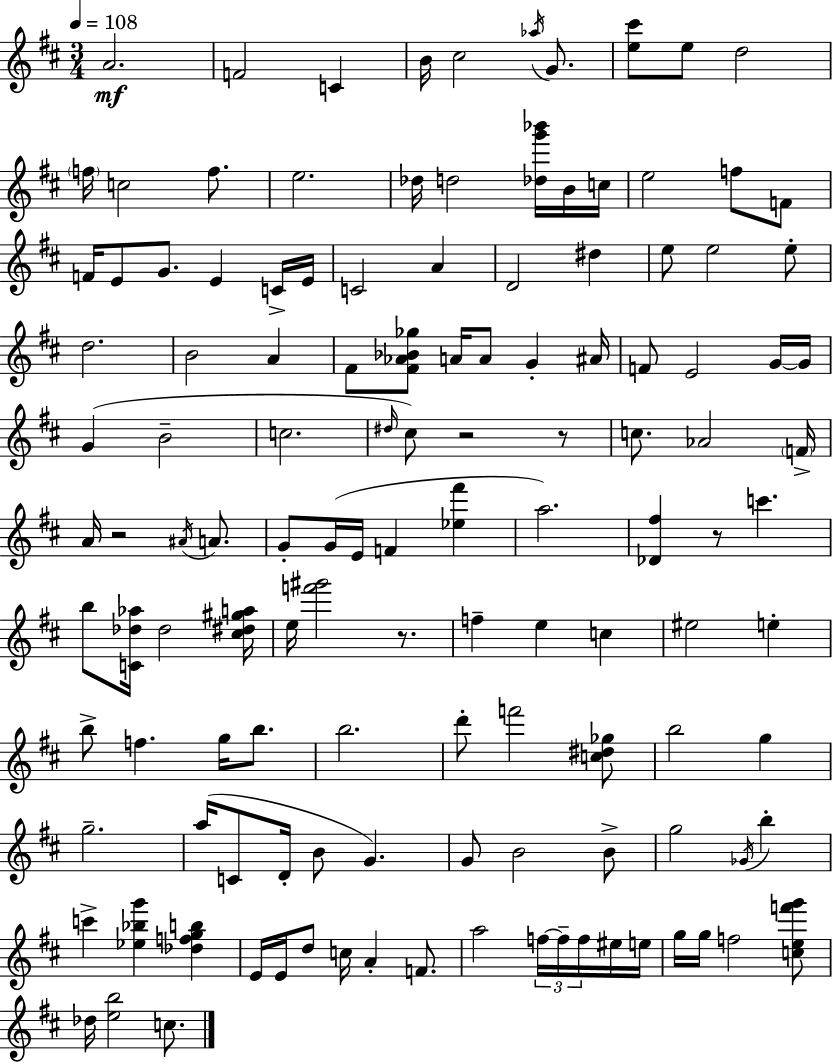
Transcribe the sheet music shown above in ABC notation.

X:1
T:
M:3/4
L:1/8
Q:1/4=108
K:D
!mf!A6 | =F4 =C2 | B/2 c4 {/_a/2} G3/2 | [ec'] e d4 |
=f/2 =c4 =f3/2 | e6 | _d/2 =d4 [_dg'_b']/2 =B/2 =c/2 | e4 =f =F |
=F/2 E G3/2 E2 !accent!=C/2 E/2 | =C4 A2 | D4 ^d2 | e e4 .e |
d6 | B4 A2 | F [F_A_B_g] =A/2 =A .=G2 ^A/2 | =F E4 G/2- G/2 |
(G2 !tenuto!B4 | =c6 | {^d/2} c) z4 z | =c3/2 _A4 !accent!=F/2 |
A/2 z4 {/^A/2} =A3/2 | .G (G/2 E/2 =F2 [_e^f']2 | a6) | [_Df]2 z =c'3 |
b [=C_d_a]/2 _d4 [^c^d^g=a]/2 | e/2 [=f'^g']4 z3/2 | !tenuto!=f2 e2 =c2 | ^e4 .=e2 |
!accent!b =f3 g/2 b3/2 | b6 | .d' =f'4 [=c^d_g] | b4 g2 |
!tenuto!g6 | (a/2 =C .D/2 B G3) | G B4 !accent!B | g4 {/_G/2} .b2 |
!accent!=c'2 [_e_bg']2 [_d=fg=b]2 | E/2 E/2 d =c/2 .A2 =F3/2 | a4 (3=f/2- !tenuto!=f/2 =f/2 ^e/2 =e/2 | g/2 g/2 =f4 [=ce=f'g'] |
_d/2 [eb]4 =c3/2 |]